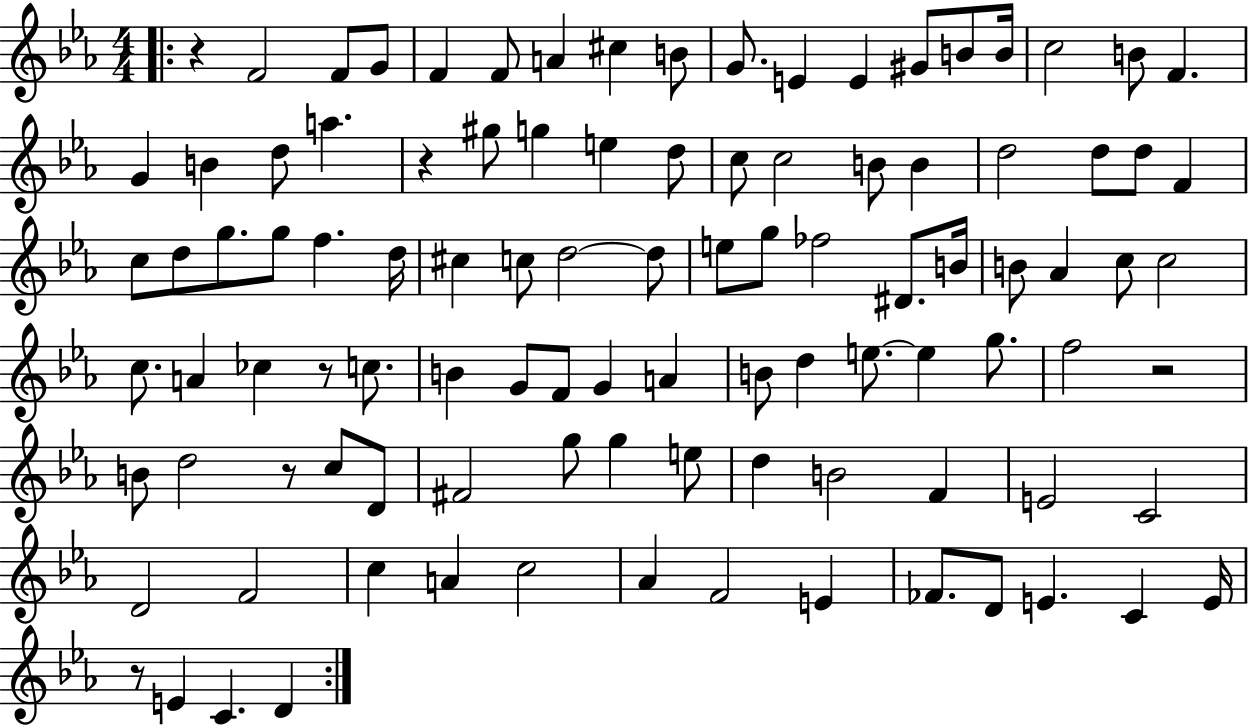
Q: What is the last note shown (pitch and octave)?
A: D4